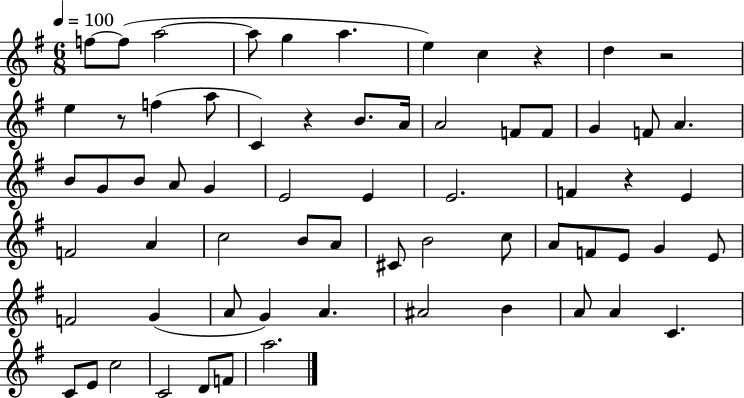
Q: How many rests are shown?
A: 5